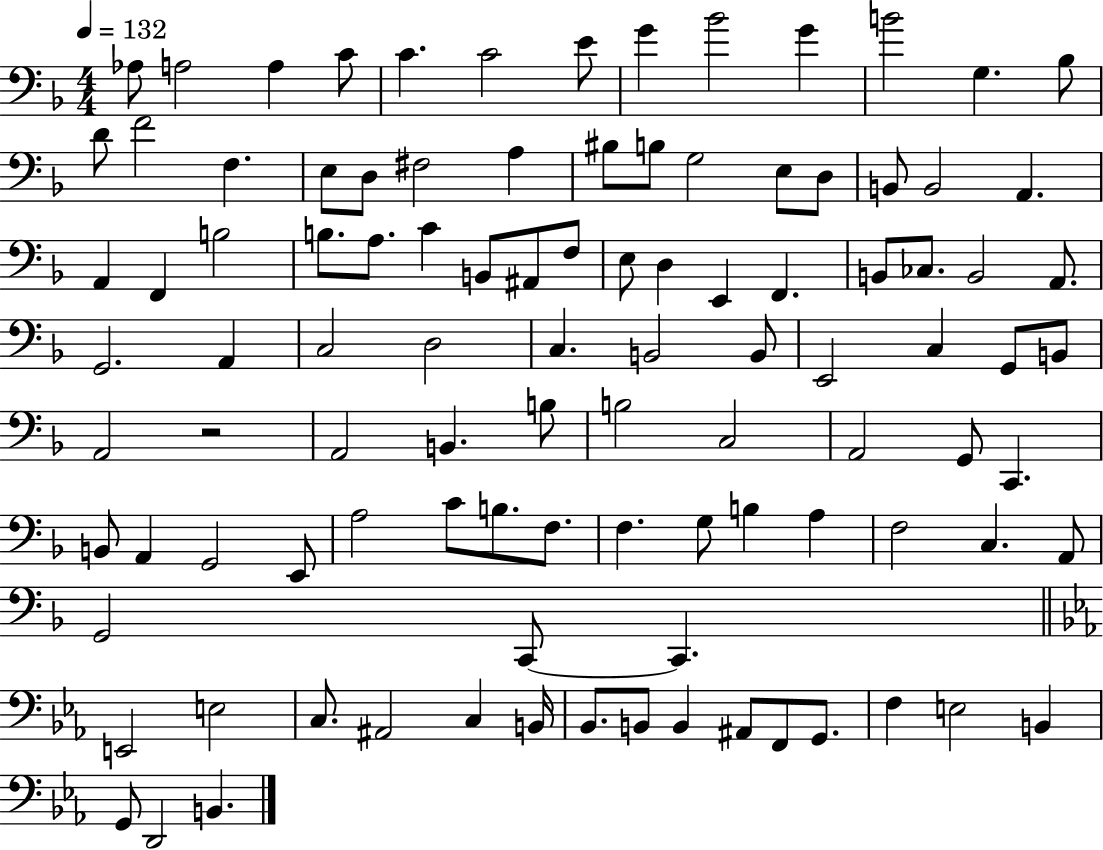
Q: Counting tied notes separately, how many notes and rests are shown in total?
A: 102